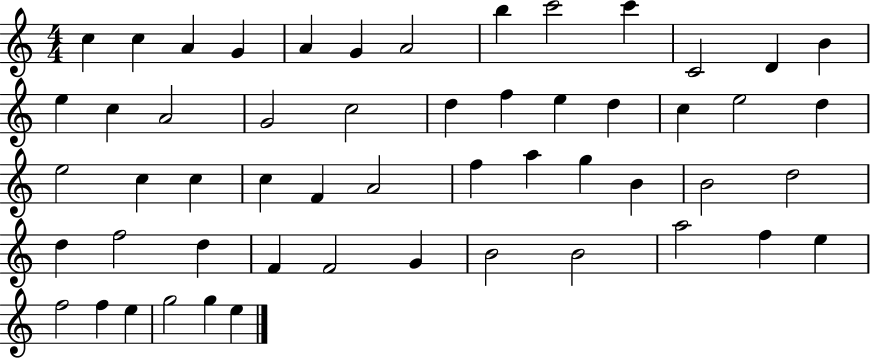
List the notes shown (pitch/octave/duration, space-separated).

C5/q C5/q A4/q G4/q A4/q G4/q A4/h B5/q C6/h C6/q C4/h D4/q B4/q E5/q C5/q A4/h G4/h C5/h D5/q F5/q E5/q D5/q C5/q E5/h D5/q E5/h C5/q C5/q C5/q F4/q A4/h F5/q A5/q G5/q B4/q B4/h D5/h D5/q F5/h D5/q F4/q F4/h G4/q B4/h B4/h A5/h F5/q E5/q F5/h F5/q E5/q G5/h G5/q E5/q